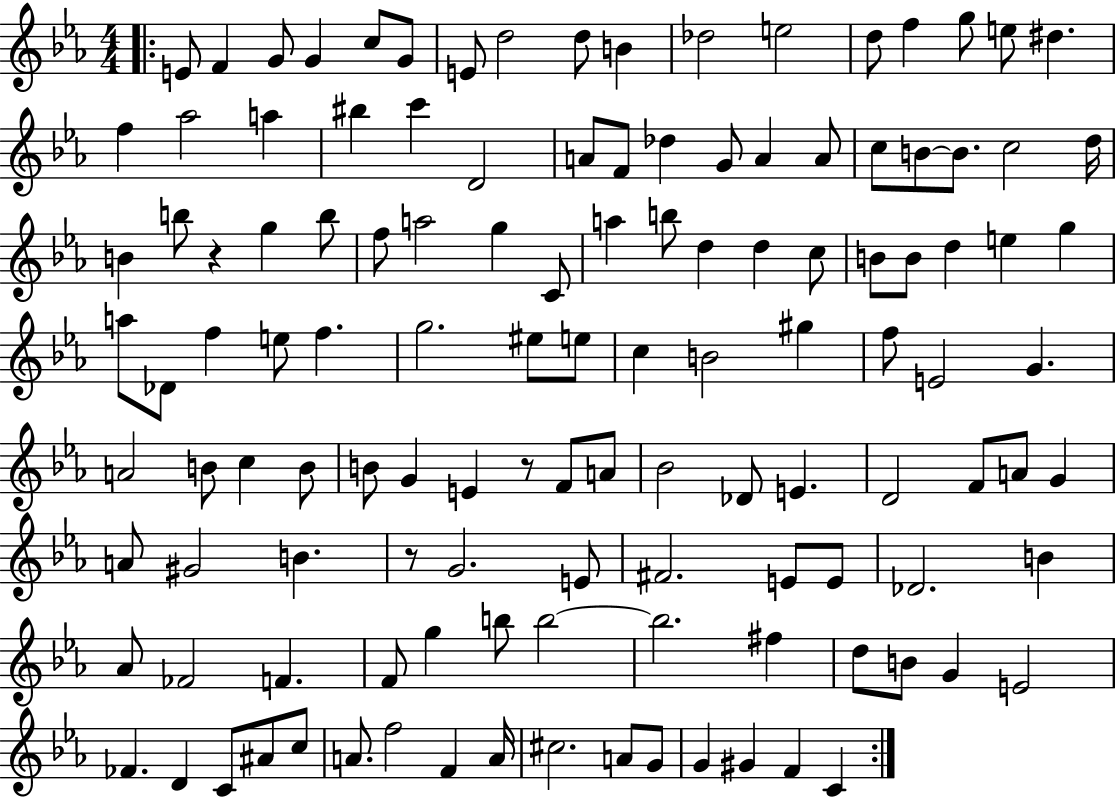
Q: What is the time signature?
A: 4/4